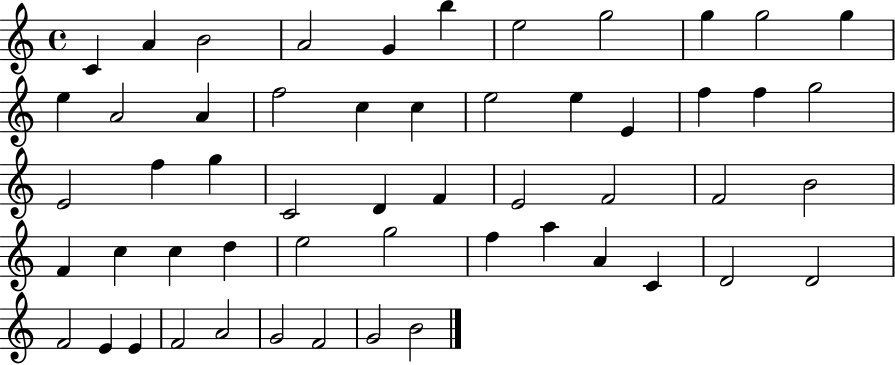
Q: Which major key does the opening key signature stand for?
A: C major